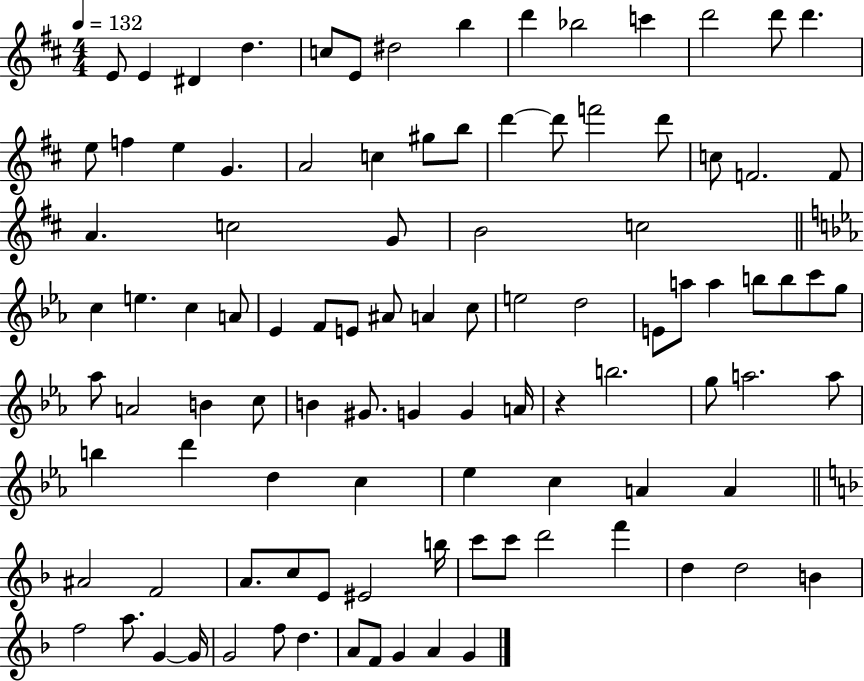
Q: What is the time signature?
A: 4/4